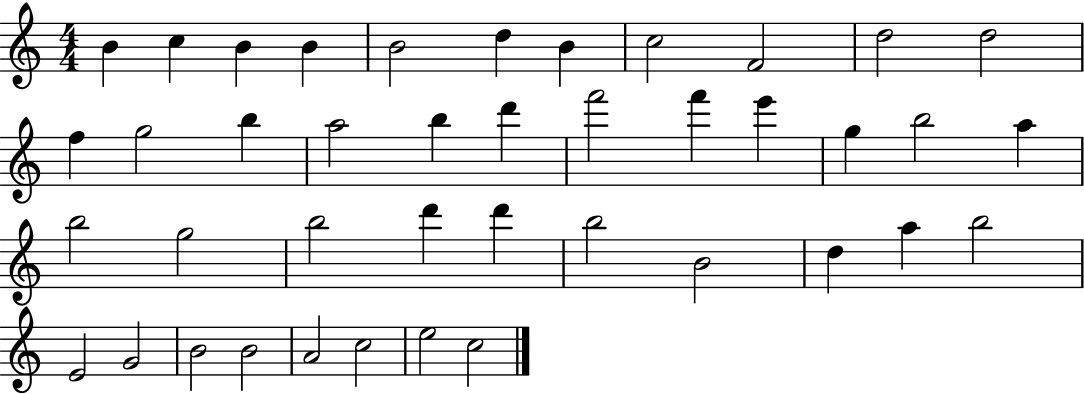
X:1
T:
M:4/4
L:1/8
K:C
B2 c2 B2 B2 | B4 d2 B2 | c4 F4 | d4 d4 |
f2 g4 b2 | a4 b2 d'2 | f'4 f'2 e'2 | g2 b4 a2 |
b4 g4 | b4 d'2 d'2 | b4 B4 | d2 a2 b4 |
E4 G4 | B4 B4 | A4 c4 | e4 c4 |]